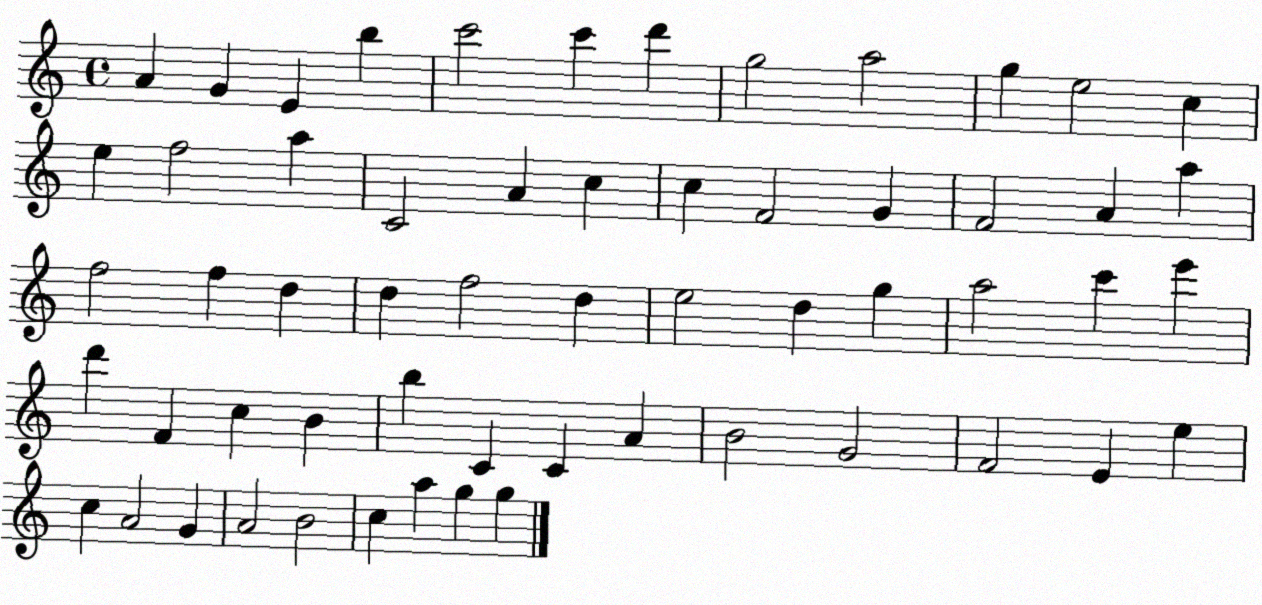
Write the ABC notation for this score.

X:1
T:
M:C
L:1/8
K:C
A2 G2 E2 b2 | c'4 c'2 d'2 | g4 a4 | g2 e4 c2 |
e2 f4 a2 | C4 A2 c2 | c2 F4 G2 | F4 A2 a2 |
f4 f2 d2 | d2 f4 d2 | e4 d2 g2 | a4 c'2 e'2 |
d'2 F2 c2 B2 | b2 C2 C2 A2 | B4 G4 | F4 E2 e2 |
c2 A4 G2 | A4 B4 | c2 a2 g2 g2 |]